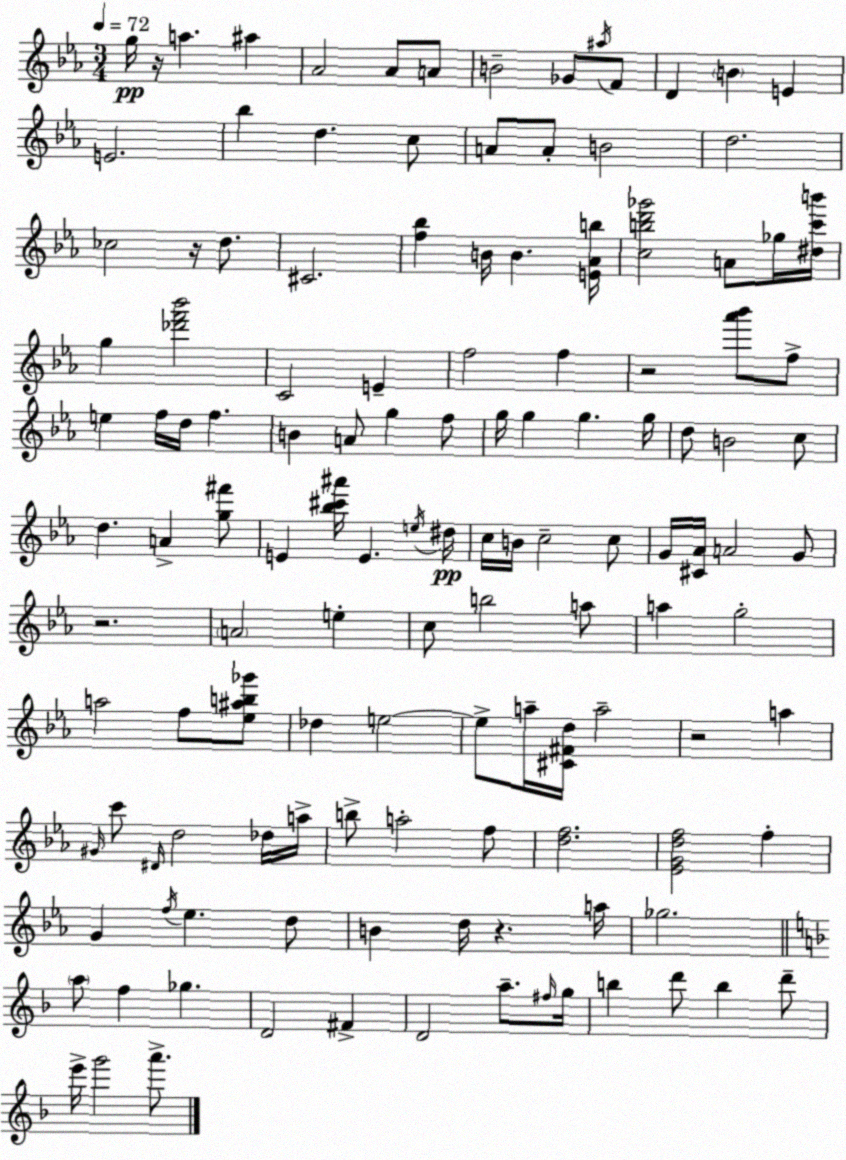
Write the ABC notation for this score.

X:1
T:
M:3/4
L:1/8
Q:1/4=72
K:Cm
!pp!g/2 z/2 =a3 ^a2 | A4 A =A | !tenuto!=B4 _G {/^a/2} F | D2 =B2 =E2 |
=E6 | b2 d3 c | =A .=A =B4 | d6 |
_c4 z/2 d3/2 | ^C6 | [fb]2 =B/2 =B3 [=EA=b]/2 | [c=bd'_g']4 =A _g/2 [^dc'=b']/2 |
g2 [_d'f'b']4 | C4 !tenuto!=E2 | f4 f2 | z4 [a'b'] !accent!f |
=e2 f/2 d/2 f3 | =B2 =A g2 f | g/2 g2 g3 g/2 | d =B4 c |
d3 !accent!=A2 [g^f'] | =E2 [b^c'^a']/2 =E3 {/=e/2} !pp!^d/2 | c/2 =B/2 !tenuto!c4 c | G/2 [^CA]/2 =A4 G |
z6 | =A4 .=e2 | c =b4 =a | =a2 .g4 |
=a4 f [e^a=b_g'] | _d2 =e4- | !accent!=e !tenuto!=a/2 [^C^Fd]/2 !tenuto!=a4 | z4 =a2 |
{^G/2} c' {^D/2} =d4 _d/2 !accent!=a/2 | !accent!=b .=a4 f | [df]6 | [EGdf]4 .f2 |
G2 {/f/2} e3 d | =B2 d/2 z3 =a/2 | _g6 ||
K:F
a f2 _g3 | D4 !accent!^F2 | D4 !tenuto!a3/2 {^f/2} g/2 | =b2 d' =b2 !tenuto!d' |
!accent!e'/2 g'4 !accent!a'3/2 |]